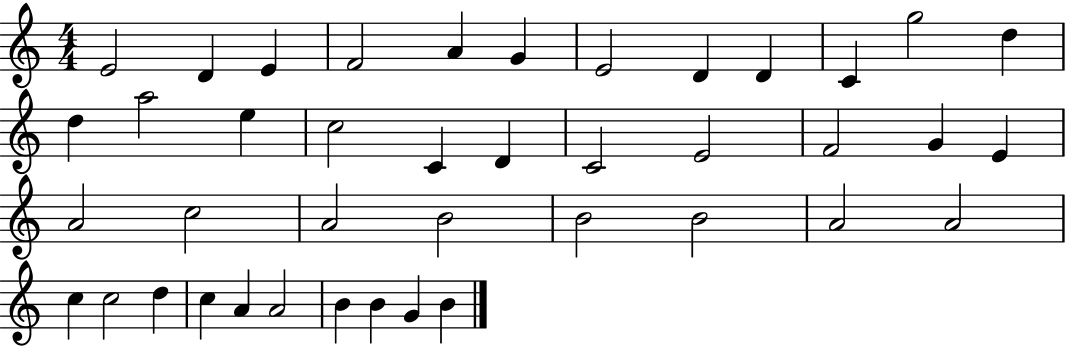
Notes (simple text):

E4/h D4/q E4/q F4/h A4/q G4/q E4/h D4/q D4/q C4/q G5/h D5/q D5/q A5/h E5/q C5/h C4/q D4/q C4/h E4/h F4/h G4/q E4/q A4/h C5/h A4/h B4/h B4/h B4/h A4/h A4/h C5/q C5/h D5/q C5/q A4/q A4/h B4/q B4/q G4/q B4/q